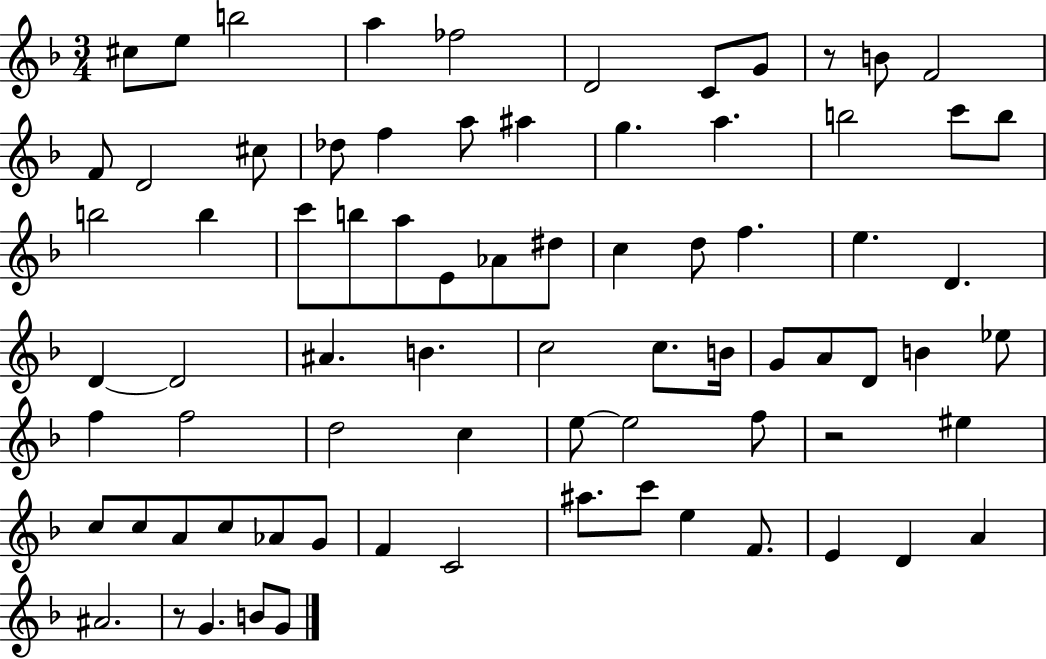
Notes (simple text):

C#5/e E5/e B5/h A5/q Fb5/h D4/h C4/e G4/e R/e B4/e F4/h F4/e D4/h C#5/e Db5/e F5/q A5/e A#5/q G5/q. A5/q. B5/h C6/e B5/e B5/h B5/q C6/e B5/e A5/e E4/e Ab4/e D#5/e C5/q D5/e F5/q. E5/q. D4/q. D4/q D4/h A#4/q. B4/q. C5/h C5/e. B4/s G4/e A4/e D4/e B4/q Eb5/e F5/q F5/h D5/h C5/q E5/e E5/h F5/e R/h E#5/q C5/e C5/e A4/e C5/e Ab4/e G4/e F4/q C4/h A#5/e. C6/e E5/q F4/e. E4/q D4/q A4/q A#4/h. R/e G4/q. B4/e G4/e